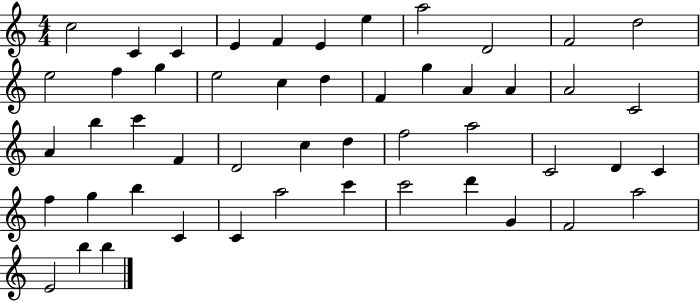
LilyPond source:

{
  \clef treble
  \numericTimeSignature
  \time 4/4
  \key c \major
  c''2 c'4 c'4 | e'4 f'4 e'4 e''4 | a''2 d'2 | f'2 d''2 | \break e''2 f''4 g''4 | e''2 c''4 d''4 | f'4 g''4 a'4 a'4 | a'2 c'2 | \break a'4 b''4 c'''4 f'4 | d'2 c''4 d''4 | f''2 a''2 | c'2 d'4 c'4 | \break f''4 g''4 b''4 c'4 | c'4 a''2 c'''4 | c'''2 d'''4 g'4 | f'2 a''2 | \break e'2 b''4 b''4 | \bar "|."
}